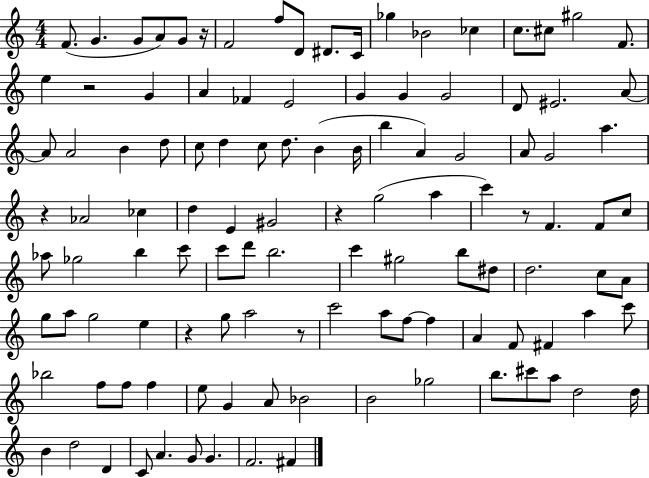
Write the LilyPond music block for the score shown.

{
  \clef treble
  \numericTimeSignature
  \time 4/4
  \key c \major
  f'8.( g'4. g'8 a'8) g'8 r16 | f'2 f''8 d'8 dis'8. c'16 | ges''4 bes'2 ces''4 | c''8. cis''8 gis''2 f'8. | \break e''4 r2 g'4 | a'4 fes'4 e'2 | g'4 g'4 g'2 | d'8 eis'2. a'8~ | \break a'8 a'2 b'4 d''8 | c''8 d''4 c''8 d''8. b'4( b'16 | b''4 a'4) g'2 | a'8 g'2 a''4. | \break r4 aes'2 ces''4 | d''4 e'4 gis'2 | r4 g''2( a''4 | c'''4) r8 f'4. f'8 c''8 | \break aes''8 ges''2 b''4 c'''8 | c'''8 d'''8 b''2. | c'''4 gis''2 b''8 dis''8 | d''2. c''8 a'8 | \break g''8 a''8 g''2 e''4 | r4 g''8 a''2 r8 | c'''2 a''8 f''8~ f''4 | a'4 f'8 fis'4 a''4 c'''8 | \break bes''2 f''8 f''8 f''4 | e''8 g'4 a'8 bes'2 | b'2 ges''2 | b''8. cis'''8 a''8 d''2 d''16 | \break b'4 d''2 d'4 | c'8 a'4. g'8 g'4. | f'2. fis'4 | \bar "|."
}